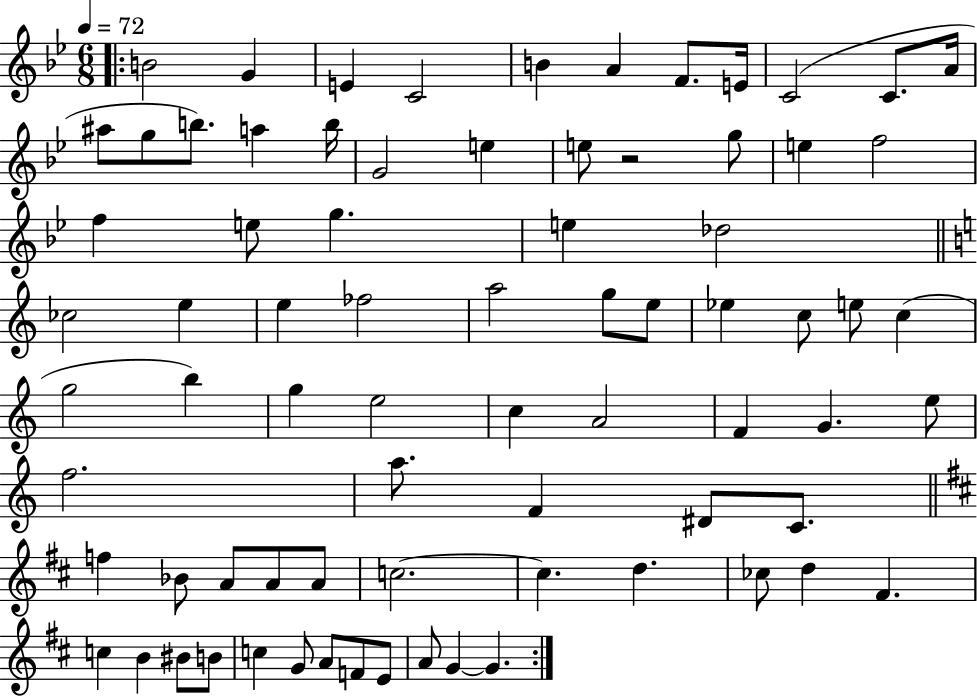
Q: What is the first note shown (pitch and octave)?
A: B4